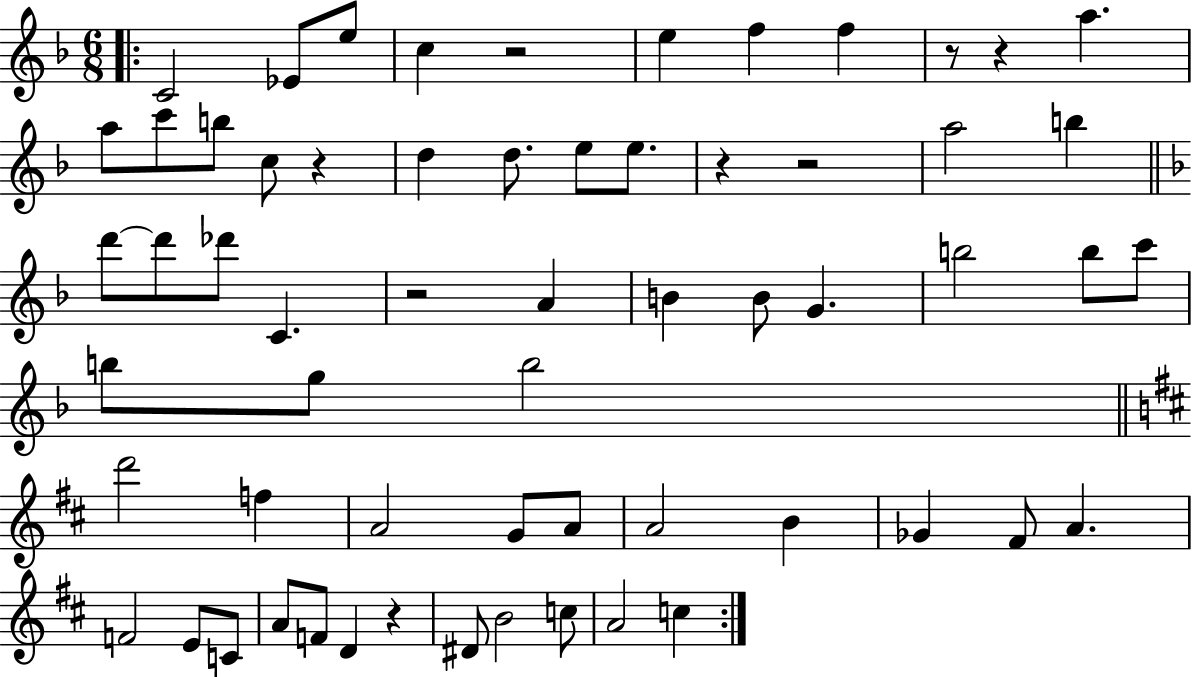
{
  \clef treble
  \numericTimeSignature
  \time 6/8
  \key f \major
  \repeat volta 2 { \bar ".|:" c'2 ees'8 e''8 | c''4 r2 | e''4 f''4 f''4 | r8 r4 a''4. | \break a''8 c'''8 b''8 c''8 r4 | d''4 d''8. e''8 e''8. | r4 r2 | a''2 b''4 | \break \bar "||" \break \key d \minor d'''8~ d'''8 des'''8 c'4. | r2 a'4 | b'4 b'8 g'4. | b''2 b''8 c'''8 | \break b''8 g''8 b''2 | \bar "||" \break \key d \major d'''2 f''4 | a'2 g'8 a'8 | a'2 b'4 | ges'4 fis'8 a'4. | \break f'2 e'8 c'8 | a'8 f'8 d'4 r4 | dis'8 b'2 c''8 | a'2 c''4 | \break }
}